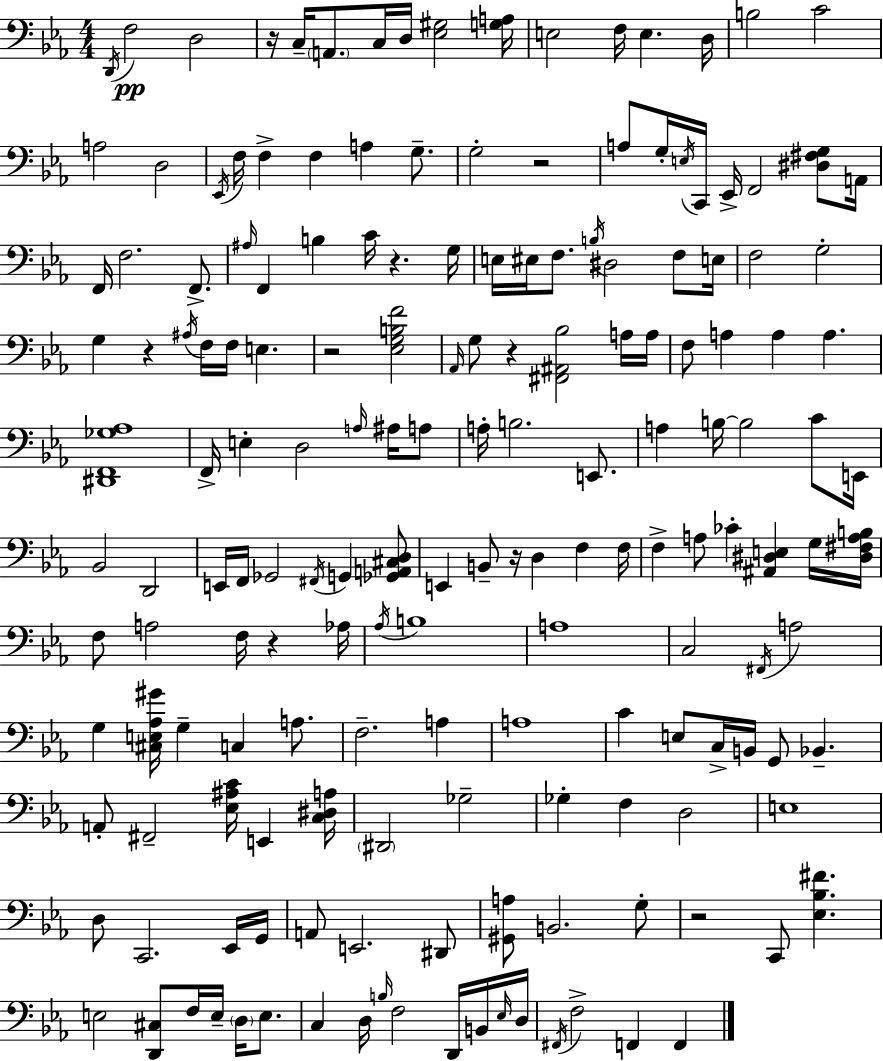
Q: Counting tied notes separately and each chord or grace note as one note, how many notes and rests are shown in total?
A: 172